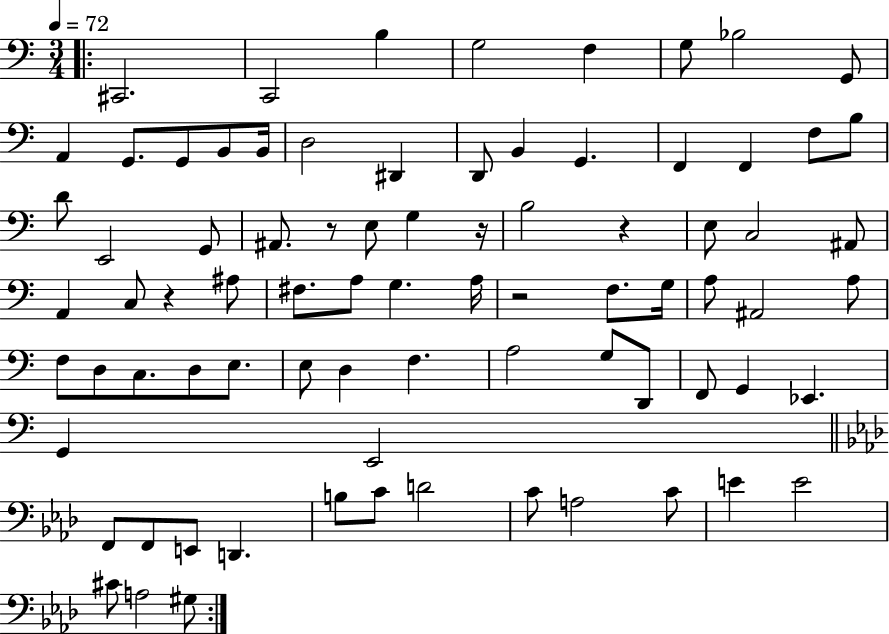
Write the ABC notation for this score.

X:1
T:
M:3/4
L:1/8
Q:1/4=72
K:C clef=bass
|: ^C,,6 | C,,4 B,2 | G,4 F,2 | G, _B,4 G,, |
A,,2 G,,3/2 G,, B,, B,,/2 | D,4 ^D,,2 | D,, B,,2 G,,3 | F,,2 F,,2 F, B, |
D E,,4 G,, | ^A,,3/2 z E, G,2 z/2 | B,4 z2 | E, C,4 ^A,, |
A,,2 C, z2 ^A, | ^F,3/2 A, G,3 A,/2 | z4 F,3/2 G,/2 | A, ^A,,4 =A, |
F, D, C,3/2 D, E,3/2 | E, D,2 F,3 | A,4 G, D,, | F,, G,,2 _E,,3 |
G,,2 E,,4 ||
K:Ab clef=bass
F,, F,, =E,, =D,,3 | =B, C =D4 | C =A,4 C | =E2 =E4 |
^C =A,4 ^G, :|